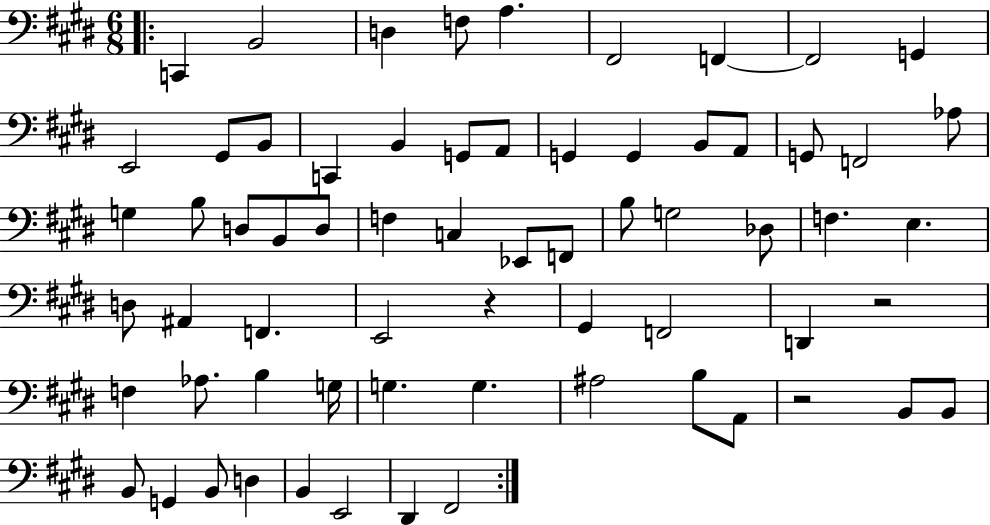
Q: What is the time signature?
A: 6/8